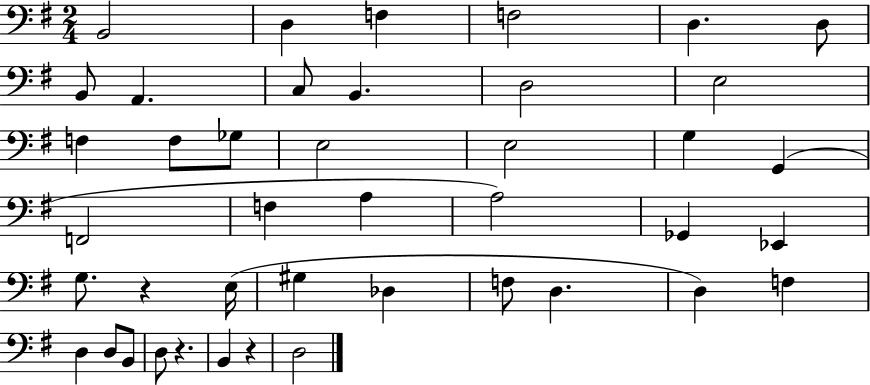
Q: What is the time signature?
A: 2/4